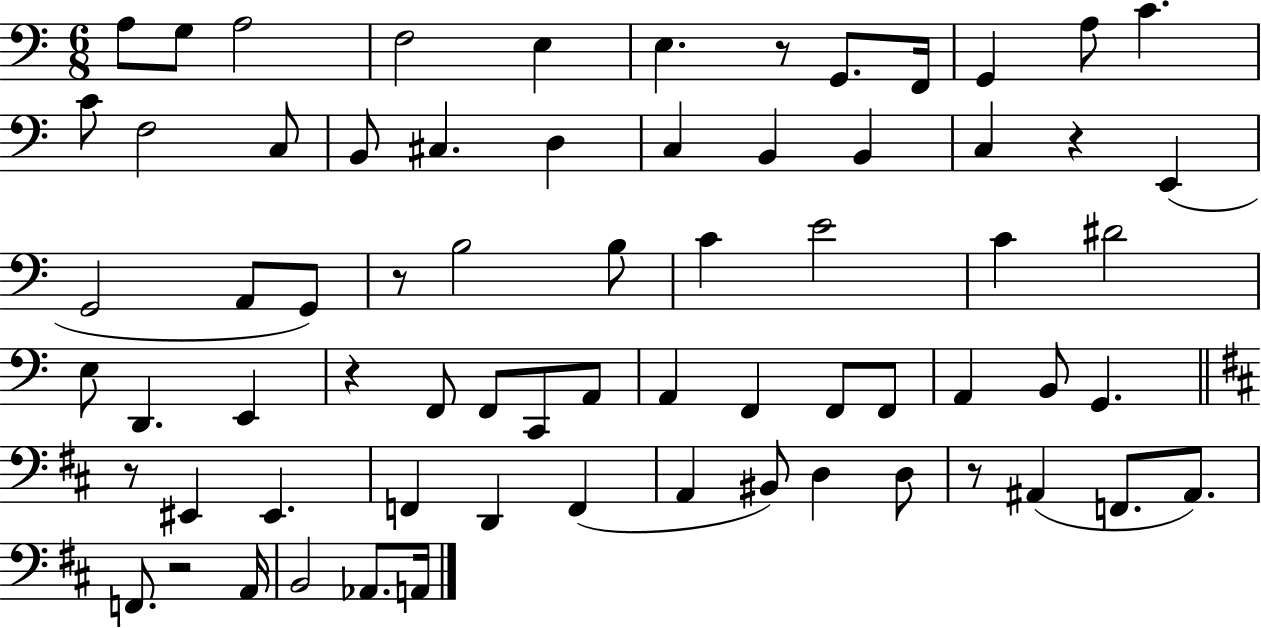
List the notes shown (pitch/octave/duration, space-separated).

A3/e G3/e A3/h F3/h E3/q E3/q. R/e G2/e. F2/s G2/q A3/e C4/q. C4/e F3/h C3/e B2/e C#3/q. D3/q C3/q B2/q B2/q C3/q R/q E2/q G2/h A2/e G2/e R/e B3/h B3/e C4/q E4/h C4/q D#4/h E3/e D2/q. E2/q R/q F2/e F2/e C2/e A2/e A2/q F2/q F2/e F2/e A2/q B2/e G2/q. R/e E#2/q E#2/q. F2/q D2/q F2/q A2/q B#2/e D3/q D3/e R/e A#2/q F2/e. A#2/e. F2/e. R/h A2/s B2/h Ab2/e. A2/s